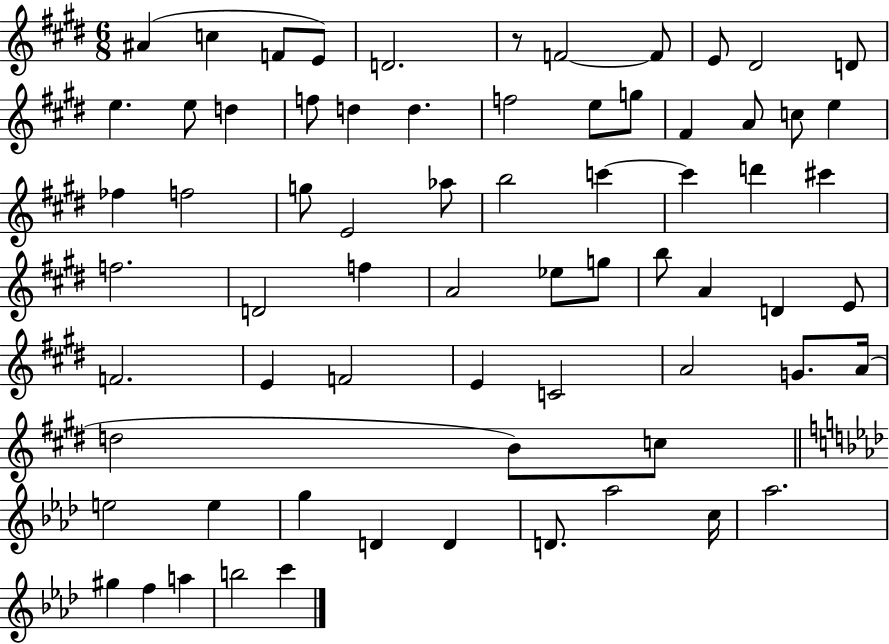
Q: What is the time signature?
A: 6/8